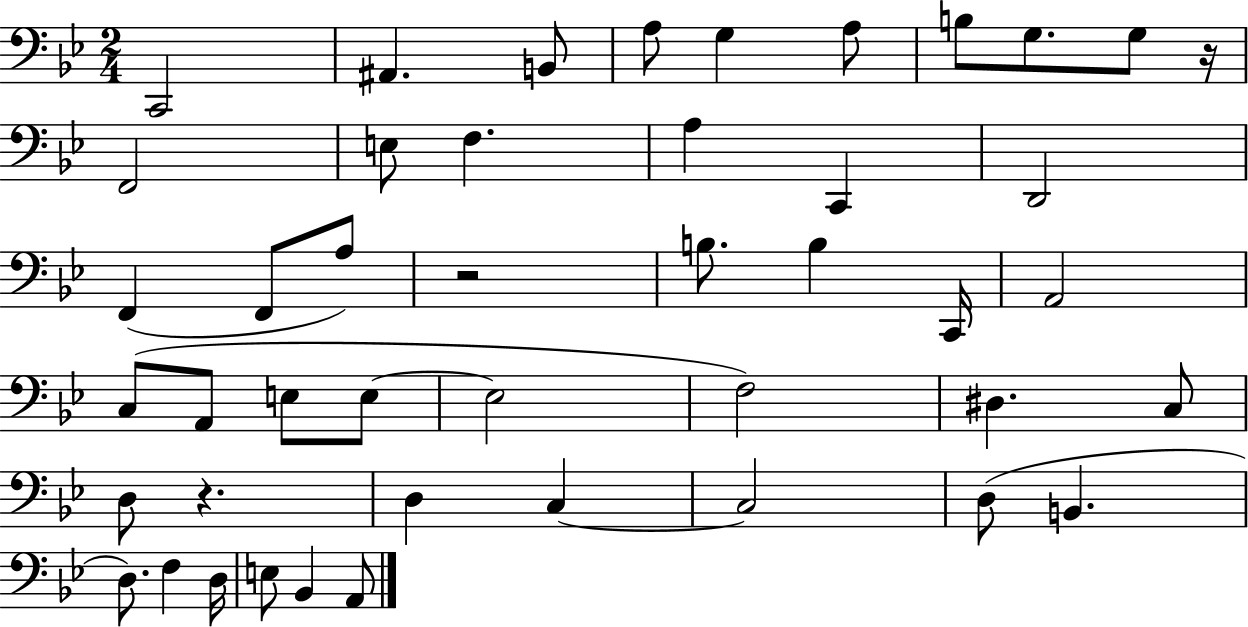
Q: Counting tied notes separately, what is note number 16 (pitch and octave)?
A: F2